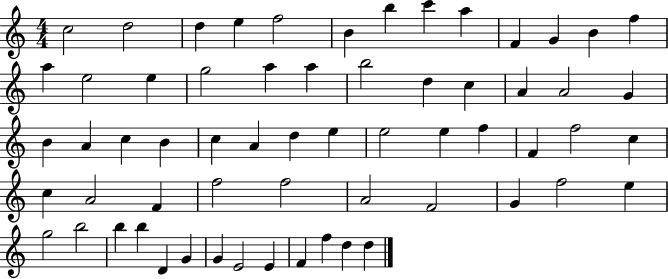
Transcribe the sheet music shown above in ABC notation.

X:1
T:
M:4/4
L:1/8
K:C
c4 d4 | d2 e2 f4 | B2 b2 c'2 a2 | F2 G2 B2 f2 |
a2 e4 e2 | g4 a2 a2 | b4 d2 c2 | A2 A4 G2 |
B2 A2 c2 B2 | c2 A2 d2 e2 | e4 e2 f2 | F2 f4 c2 |
c2 A4 F2 | f4 f4 | A4 F4 | G2 f4 e2 |
g4 b4 | b2 b2 D2 G2 | G2 E4 E2 | F2 f2 d2 d2 |]